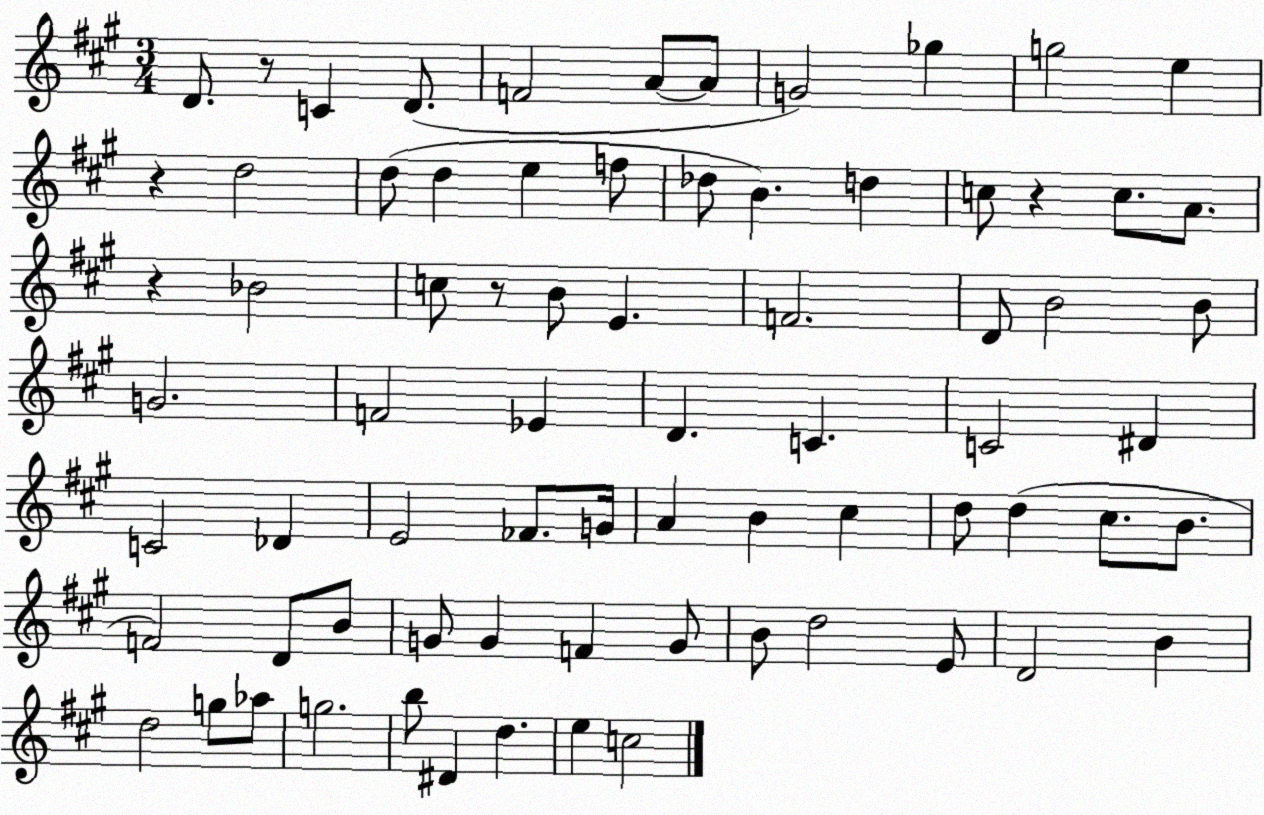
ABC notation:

X:1
T:
M:3/4
L:1/8
K:A
D3/2 z =C2 (D3/2 | =F4 A- A | =G4) _g2 | =g4 e2 |
z2 d4 | (d d2 e2 =f | _d B3) =d2 | =c z2 =c3/2 A3/2 |
z2 _B4 | =c z B E3 | =F6 | D B4 B |
=G6 | =F4 _E2 | D3 =C3 | =C4 ^D2 |
=C4 _D2 | E4 _F3/2 =G/2 | A2 B2 c2 | d (d2 c3/2 B3/2 |
=F4) D B | =G =G2 =F2 =G | B d4 E | D4 B2 |
d4 =g _a | =g6 | b ^D2 =d3 | e2 =c4 |]